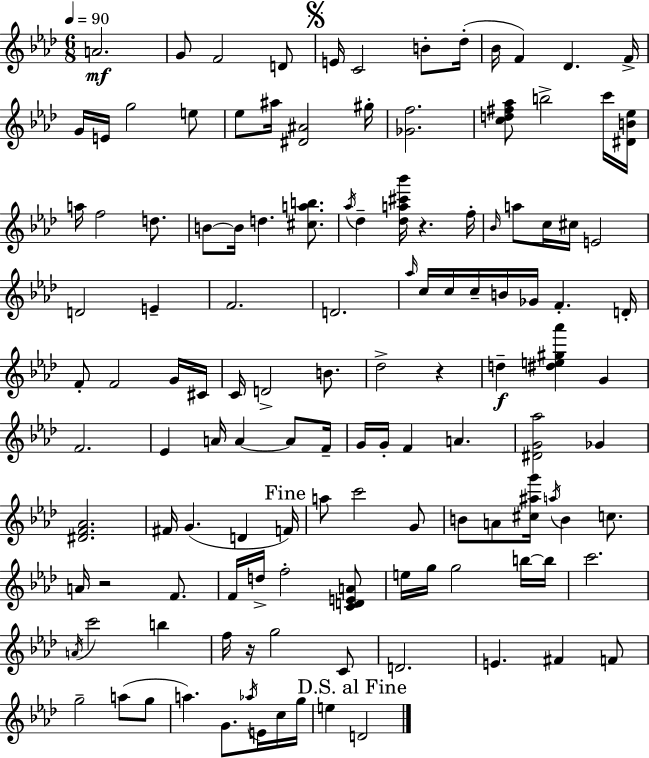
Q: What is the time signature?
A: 6/8